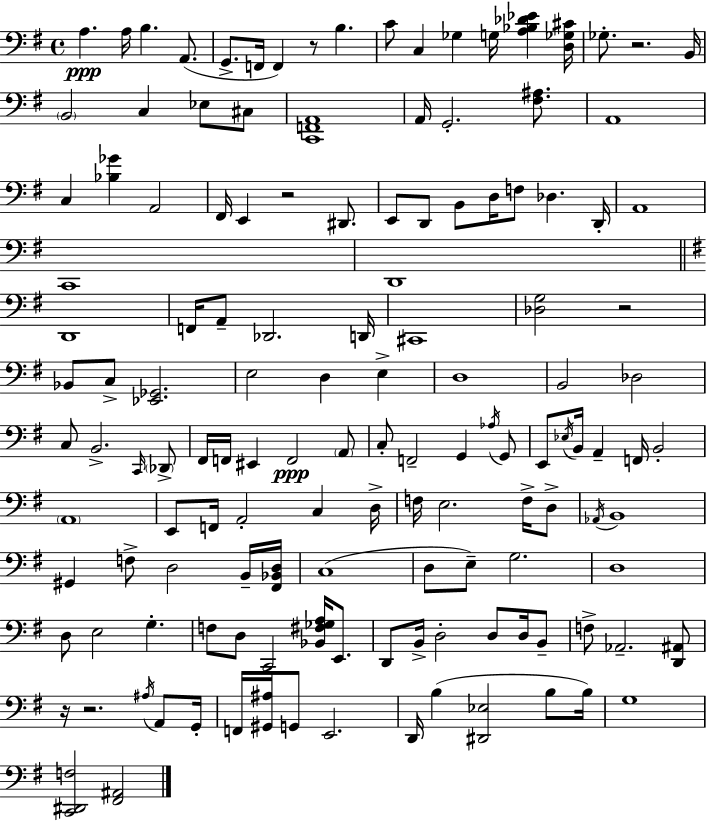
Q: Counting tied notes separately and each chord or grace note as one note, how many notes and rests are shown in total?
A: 137